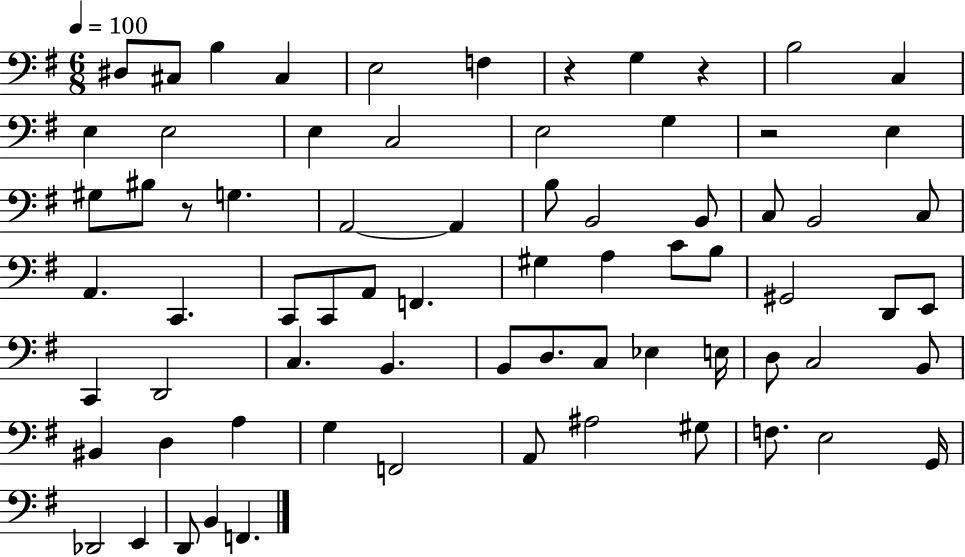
D#3/e C#3/e B3/q C#3/q E3/h F3/q R/q G3/q R/q B3/h C3/q E3/q E3/h E3/q C3/h E3/h G3/q R/h E3/q G#3/e B#3/e R/e G3/q. A2/h A2/q B3/e B2/h B2/e C3/e B2/h C3/e A2/q. C2/q. C2/e C2/e A2/e F2/q. G#3/q A3/q C4/e B3/e G#2/h D2/e E2/e C2/q D2/h C3/q. B2/q. B2/e D3/e. C3/e Eb3/q E3/s D3/e C3/h B2/e B#2/q D3/q A3/q G3/q F2/h A2/e A#3/h G#3/e F3/e. E3/h G2/s Db2/h E2/q D2/e B2/q F2/q.